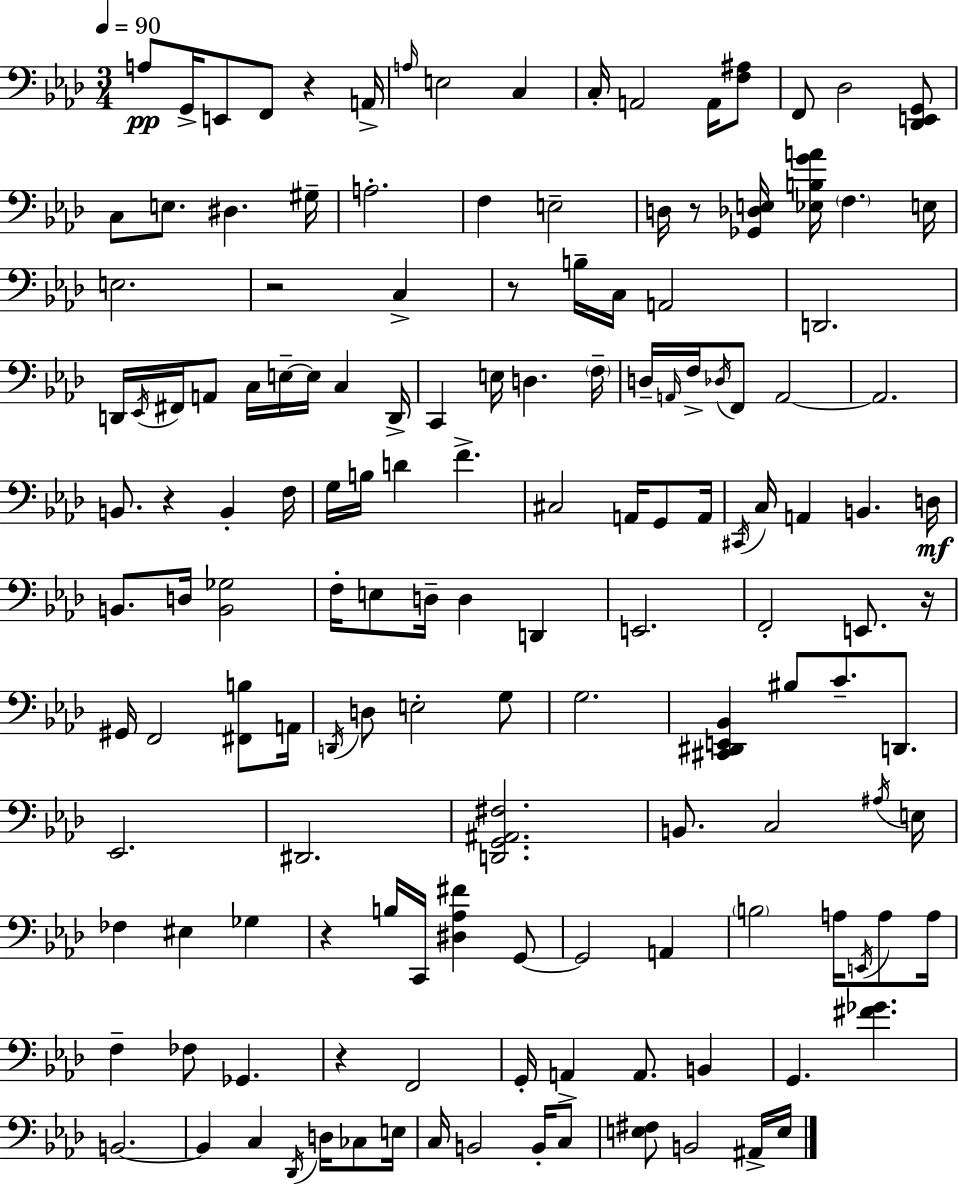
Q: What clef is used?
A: bass